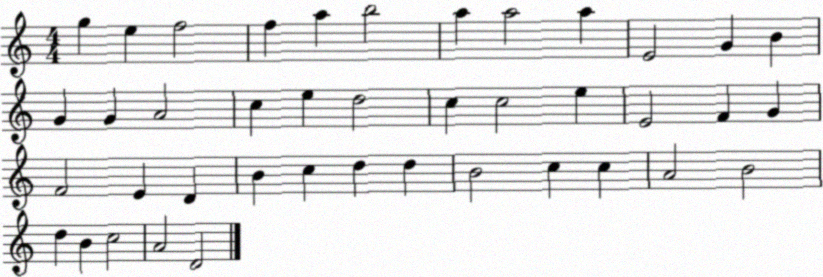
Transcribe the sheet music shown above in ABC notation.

X:1
T:
M:4/4
L:1/8
K:C
g2 e2 f4 | f2 a2 b4 | a2 a4 a2 | E4 G2 B2 |
G2 G2 A4 | c2 e2 d4 | c2 c4 e2 | E4 F2 G2 |
F4 E2 D2 | B2 c2 d2 d2 | B4 c2 c2 | A4 B4 |
d2 B2 c4 | A4 D4 |]